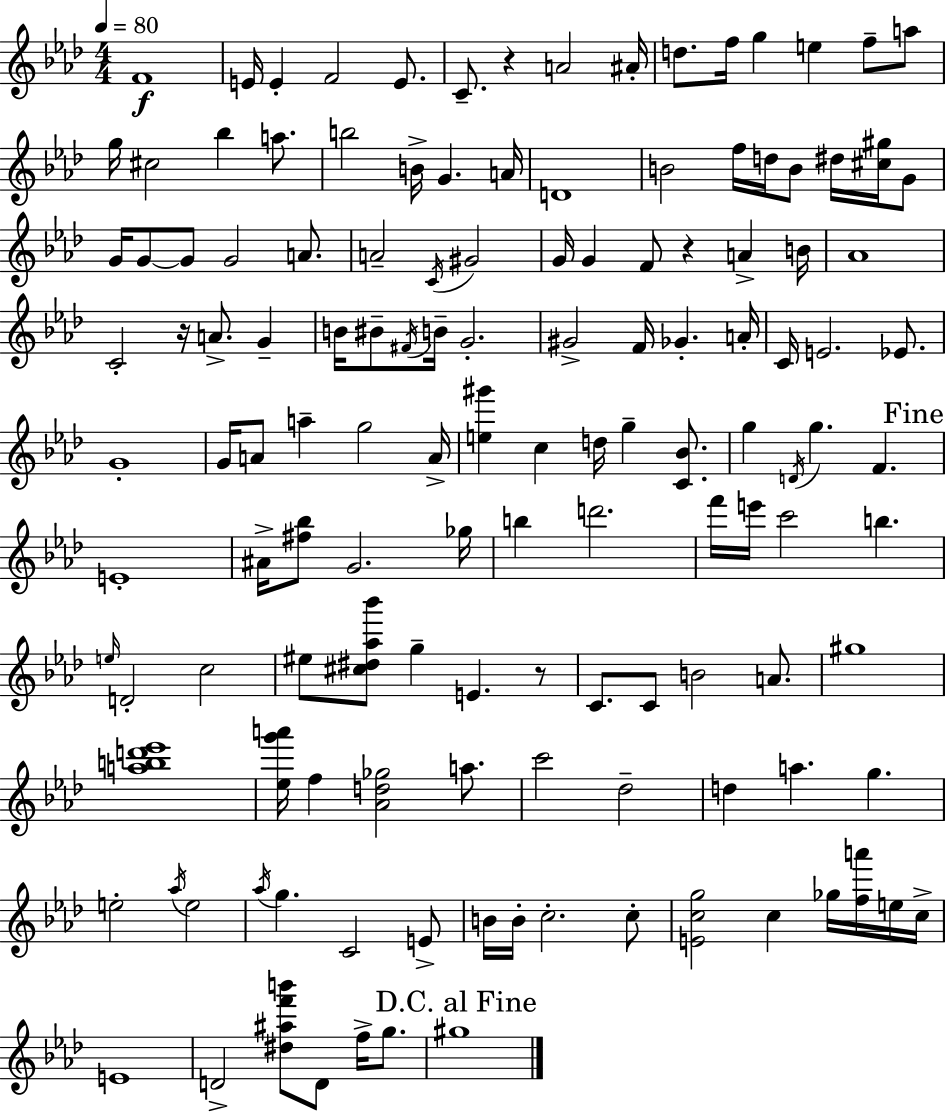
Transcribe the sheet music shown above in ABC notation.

X:1
T:
M:4/4
L:1/8
Q:1/4=80
K:Fm
!f!F8 | =E/2 .=E2 F4 =E3/2 | !tenuto!C3/2 z2 =A4 .^A/2 | =d3/2 f/2 g2 =e2 !tenuto!f =a |
g/2 ^c4 b2 =a3/2 | =b4 !accent!=B/2 G3 =A/2 | =D8 | =B4 f/2 =d/2 =B ^d/2 [^c^g]/2 =G |
G/2 G- G G4 =A3/2 | !tenuto!=A4 {/C/2} ^G4 | G/2 G2 F z2 !accent!=A2 =B/2 | A8 |
.C4 z/2 !accent!=A3/2 !tenuto!G2 | =B/2 !tenuto!^B {/^F/2} !tenuto!=B/2 .G6 | !accent!^G4 F/2 ._G3 .=A/2 | C/2 =E6 _E3/2 |
.G8 | G/2 =A !tenuto!=a2 g4 !accent!=A/2 | [=e^g']2 c2 =d/2 !tenuto!=g2 [CB]3/2 | g2 {/=D/2} g3 F3 "^Fine"|
.=E8 | !accent!^A/2 [^fb] G6 _g/2 | =b2 =d'6 | f'/2 =e'/2 c'4 =b3 |
{=e/2} .=D4 c4 | ^e [^c^dab'] !tenuto!g2 =E3 z | C3/2 C =B4 =A3/2 | ^g8 |
[=a=b=d'e']8 | [eg'=a']/2 f2 [_A=d_g]4 =a3/2 | c'4 !tenuto!d4 | =d2 =a3 g3 |
.=e4 {/a/2} =e4 | {/a/2} g3 C4 !accent!=E | =B/2 .=B/2 .c6 .c | [=Ecg]4 c2 _g/2 [f=a']/2 =e/2 !accent!c/2 |
=E8 | !accent!=D4 [^d^af'=b'] =D !accent!f/2 g3/2 | ^g8 "^D.C. al Fine"|]